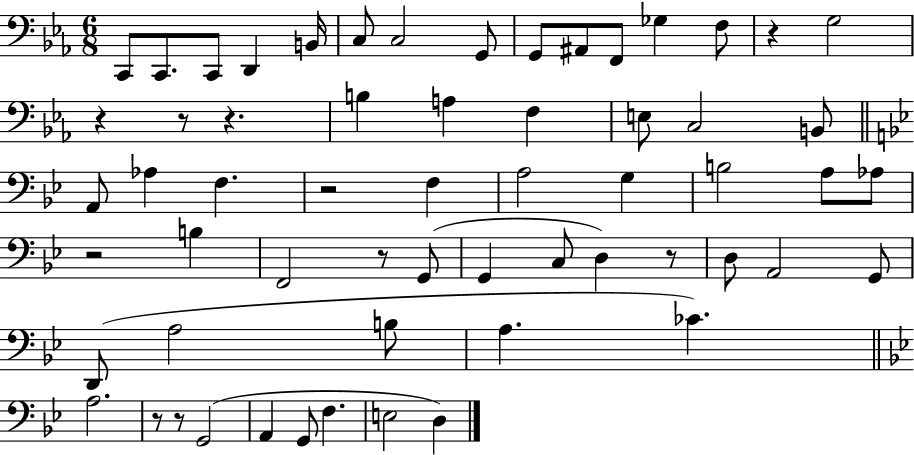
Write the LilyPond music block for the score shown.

{
  \clef bass
  \numericTimeSignature
  \time 6/8
  \key ees \major
  c,8 c,8. c,8 d,4 b,16 | c8 c2 g,8 | g,8 ais,8 f,8 ges4 f8 | r4 g2 | \break r4 r8 r4. | b4 a4 f4 | e8 c2 b,8 | \bar "||" \break \key bes \major a,8 aes4 f4. | r2 f4 | a2 g4 | b2 a8 aes8 | \break r2 b4 | f,2 r8 g,8( | g,4 c8 d4) r8 | d8 a,2 g,8 | \break d,8( a2 b8 | a4. ces'4.) | \bar "||" \break \key g \minor a2. | r8 r8 g,2( | a,4 g,8 f4. | e2 d4) | \break \bar "|."
}